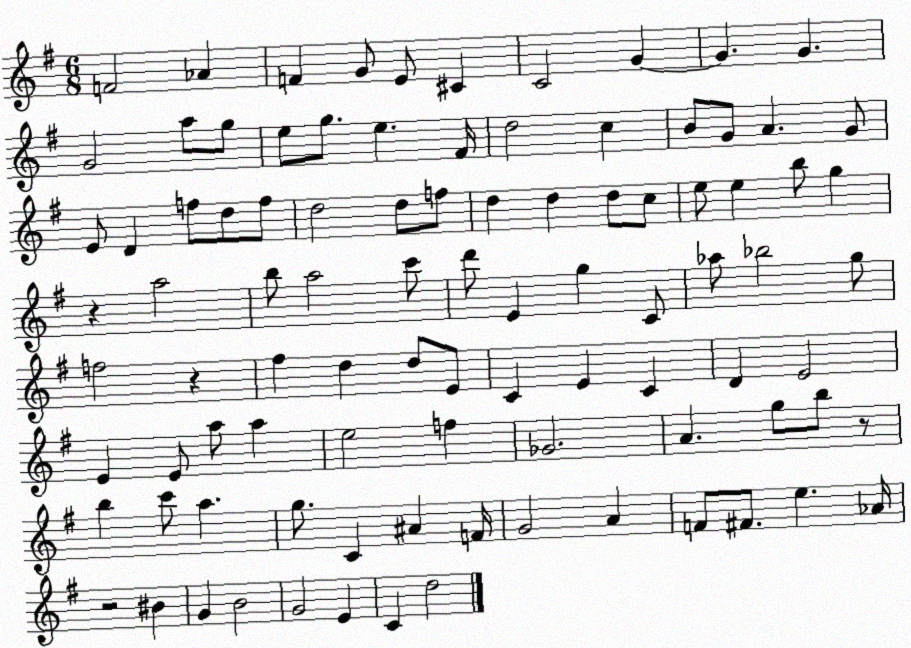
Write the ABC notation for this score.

X:1
T:
M:6/8
L:1/8
K:G
=F4 _A2 | =F2 G E ^C2 | C4 G2- | G3 G3 |
G4 a g | e g3/2 e3 F/2 | d4 c2 | B G A3 G |
E D2 =f d =f | d4 d =f | d2 d2 d c | e e2 b g2 |
z2 a4 | b a4 c' | d' E2 g2 C | _a _b4 g |
=f4 z2 | f2 d2 d E | C2 E2 C2 | D2 E4 |
E2 E a a2 | e4 =f2 | _G6 | A3 g b z |
b2 c' a3 | g3/2 C2 ^A2 =F/2 | G4 A2 | =F ^F3/2 e3 _A/2 |
z4 ^B2 | G2 B4 | G4 E2 | C2 d4 |]